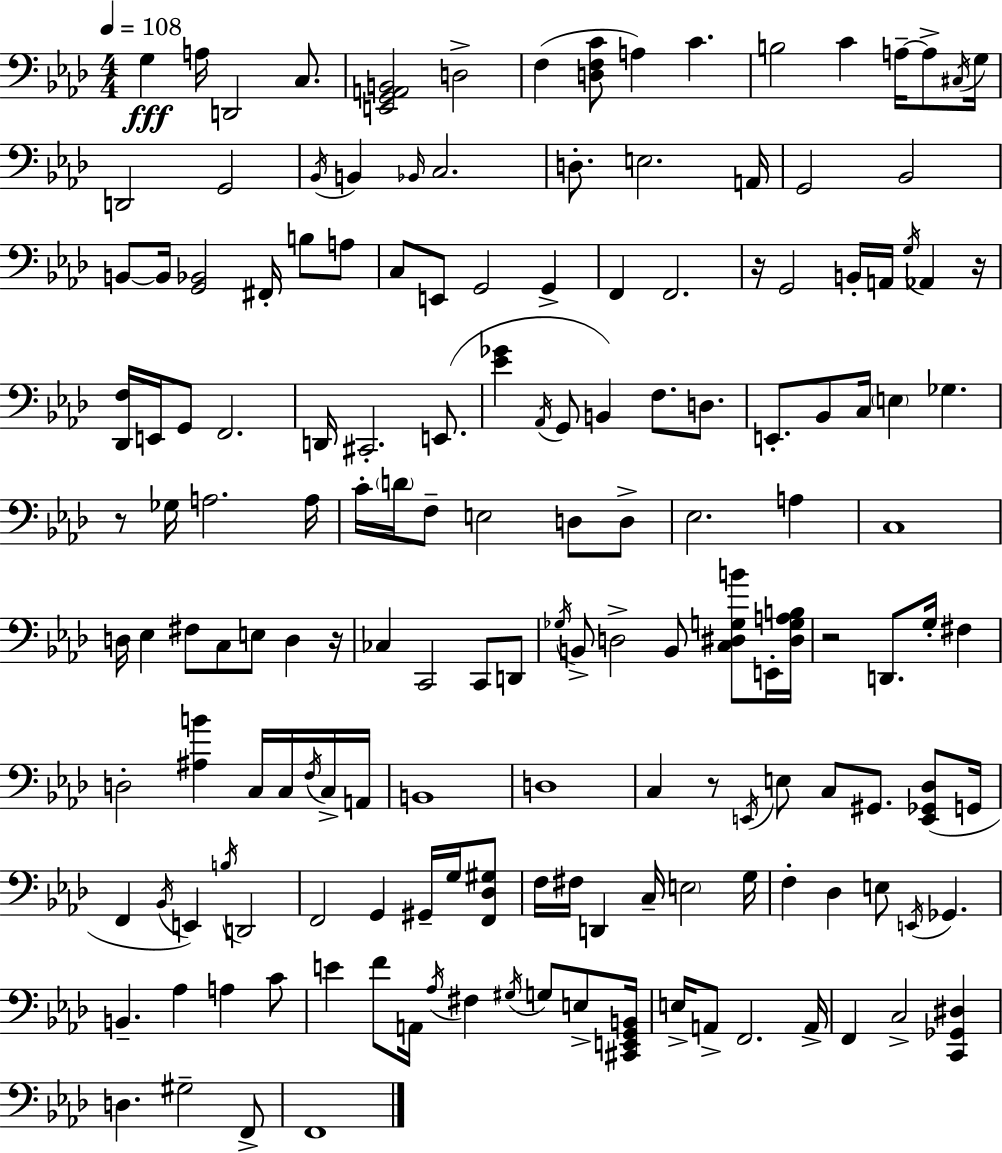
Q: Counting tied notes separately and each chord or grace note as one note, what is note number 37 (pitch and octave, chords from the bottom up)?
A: G2